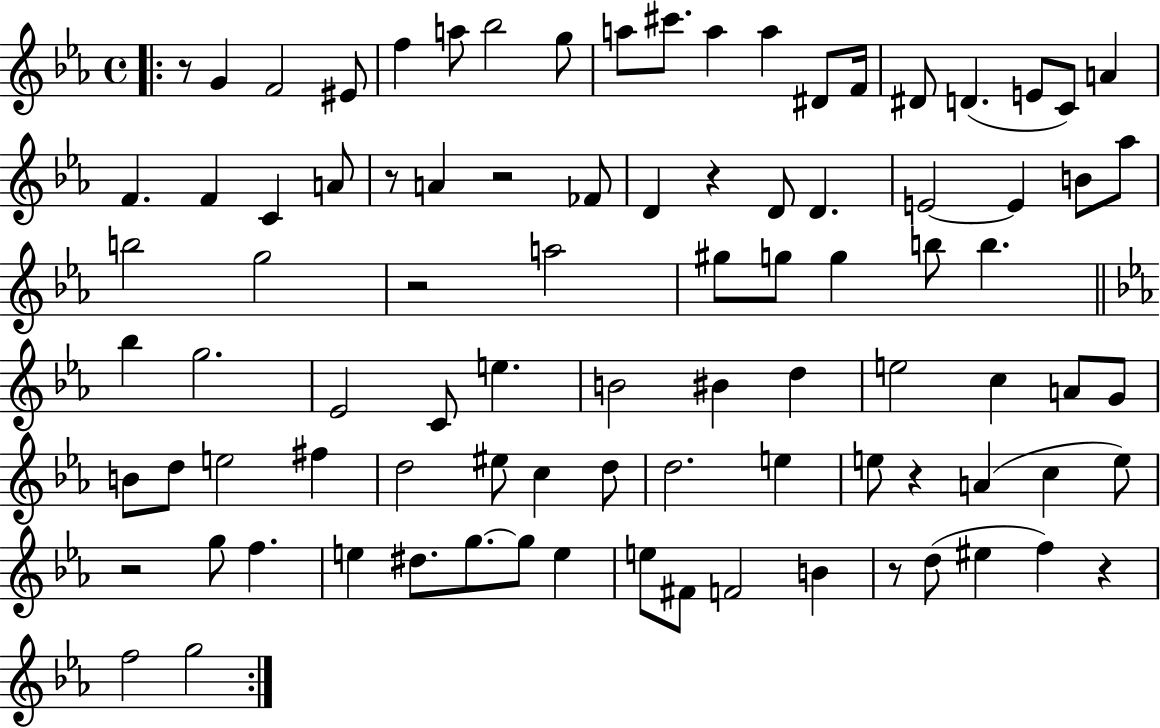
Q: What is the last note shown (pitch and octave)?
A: G5